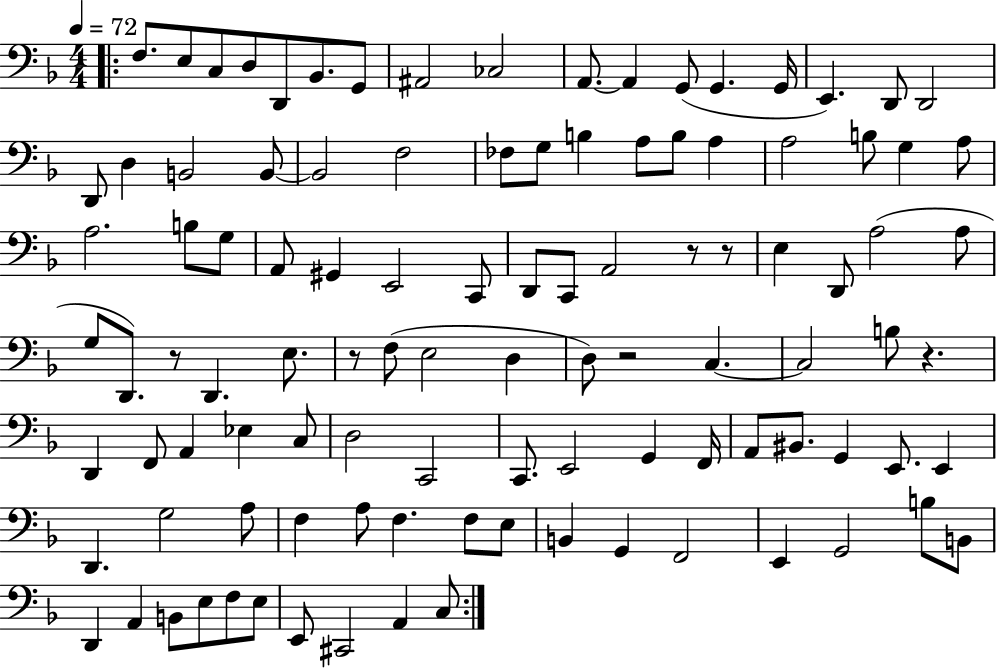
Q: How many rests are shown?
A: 6